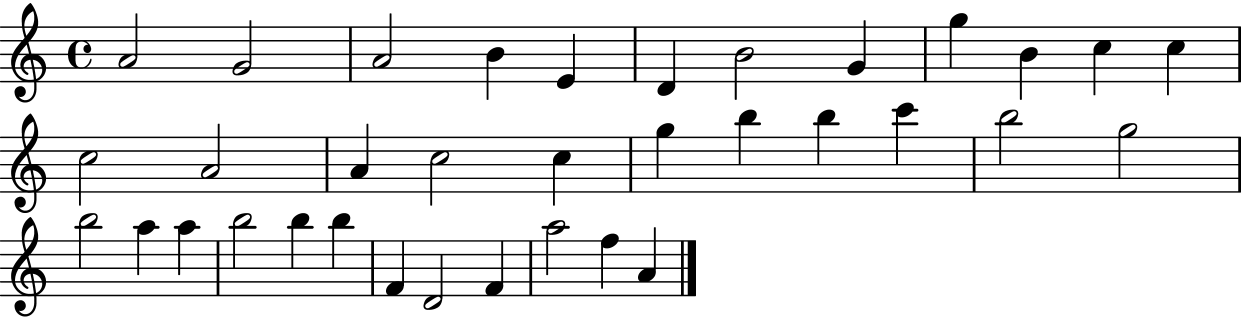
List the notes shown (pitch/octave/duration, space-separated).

A4/h G4/h A4/h B4/q E4/q D4/q B4/h G4/q G5/q B4/q C5/q C5/q C5/h A4/h A4/q C5/h C5/q G5/q B5/q B5/q C6/q B5/h G5/h B5/h A5/q A5/q B5/h B5/q B5/q F4/q D4/h F4/q A5/h F5/q A4/q